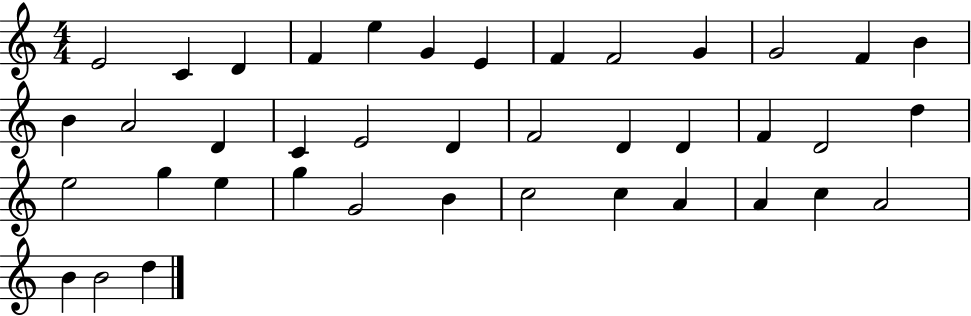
E4/h C4/q D4/q F4/q E5/q G4/q E4/q F4/q F4/h G4/q G4/h F4/q B4/q B4/q A4/h D4/q C4/q E4/h D4/q F4/h D4/q D4/q F4/q D4/h D5/q E5/h G5/q E5/q G5/q G4/h B4/q C5/h C5/q A4/q A4/q C5/q A4/h B4/q B4/h D5/q